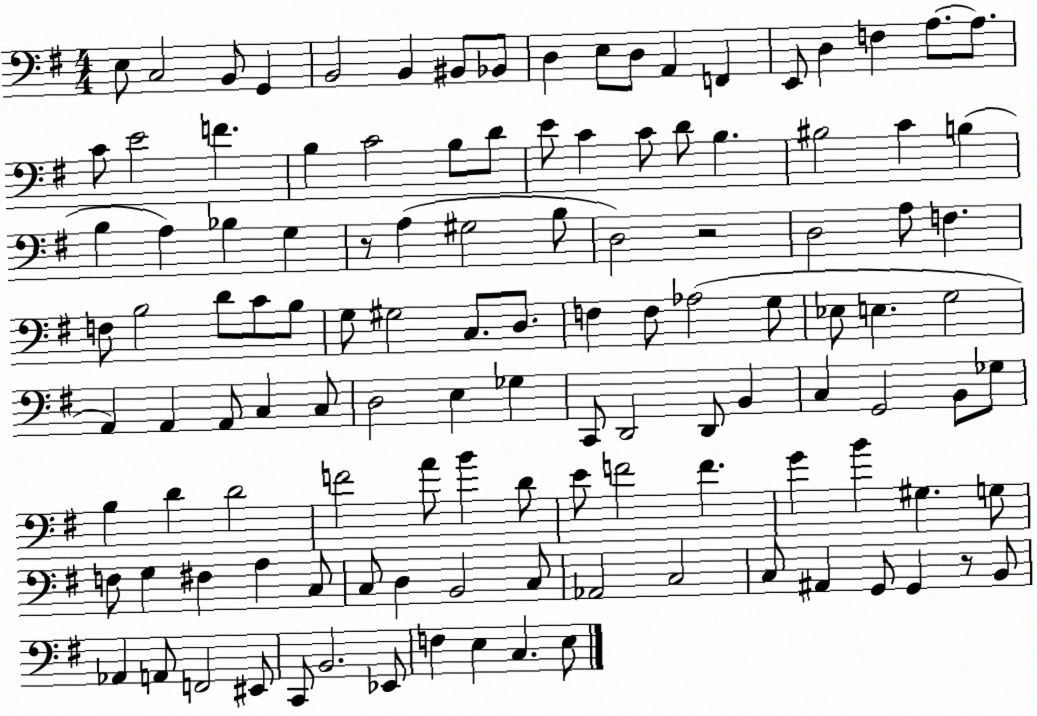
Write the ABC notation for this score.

X:1
T:
M:4/4
L:1/8
K:G clef=bass
E, C,4 B,, G,,2 | B,,4 B,,2 ^B,, _B,, | D,2 E, D, A,,2 =F,,2 | E,, D,2 =F,2 A,3/2- A,3/2 |
C E4 =F3 | B,2 C4 B, D | E C2 C D B,3 | ^B,4 C2 (=B,2 |
B,2 A,2) _B,2 G,2 | z (A,2 ^G,4 B, | D,4) z4 | D,4 A, =F,3 |
=F, B,4 D C B, | G, ^G,4 C,3/2 D,3/2 | =F,2 =F, (_A,4 G, | _E, =E,3 G,4 |
A,,2) A,,2 A,, C,2 C, | D,4 E,2 _G,2 | C,, D,,4 D,, B,,2 | C,2 G,,4 B,, _G, |
B,2 D2 D4 | =F4 A B2 D | E =F4 =F3 | G2 B2 ^G,3 =G, |
=F, G,2 ^F,2 A,2 C, | C, D,2 B,,4 C, | _A,,4 C,4 | C, ^A,,2 G,, G,,2 z B,, |
_A,,2 =A,, =F,,4 ^E,, | C,, B,,6 _E,, | =F,2 E,2 C,3 E, |]